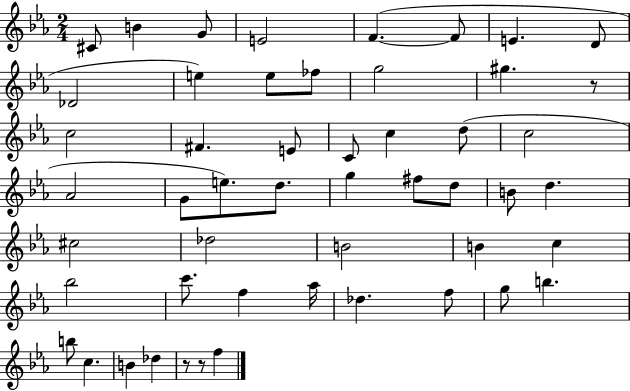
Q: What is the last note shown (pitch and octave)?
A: F5